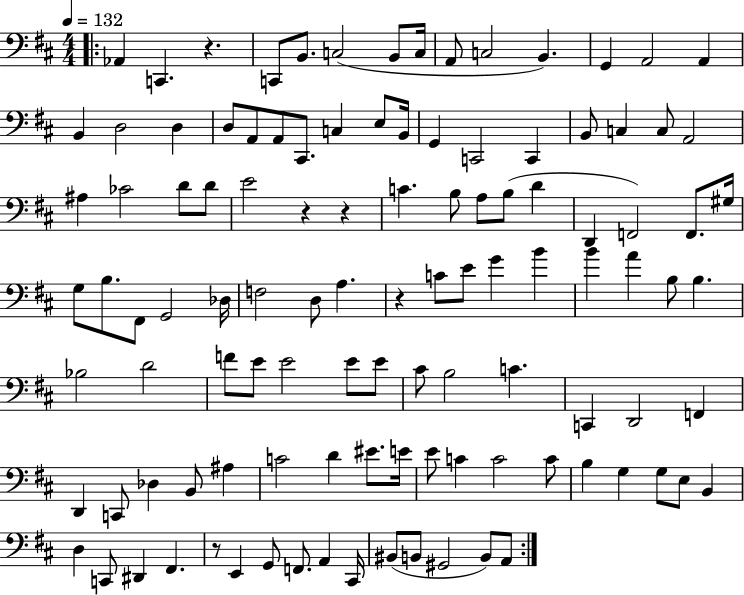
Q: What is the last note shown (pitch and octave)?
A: A2